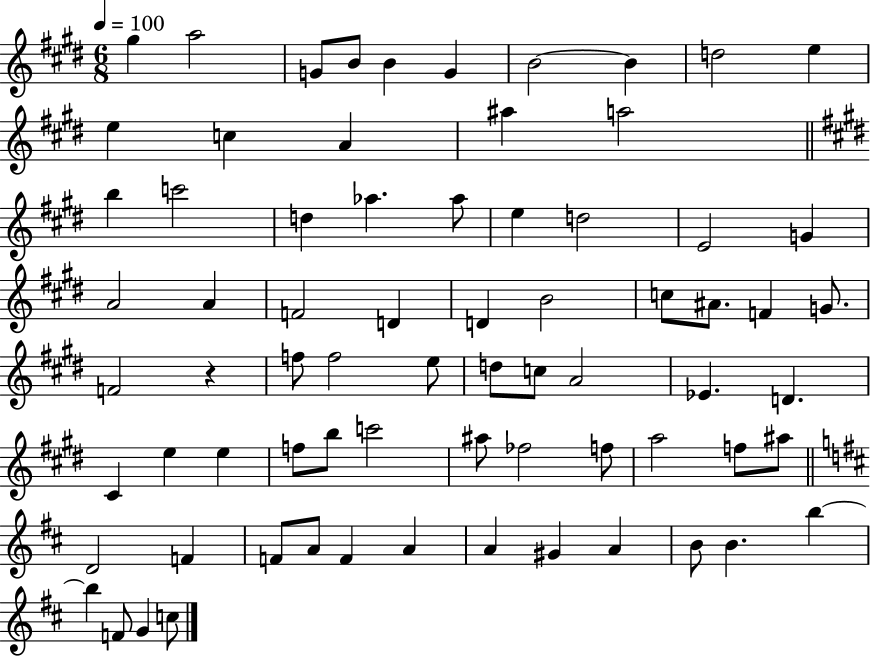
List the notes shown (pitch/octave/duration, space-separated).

G#5/q A5/h G4/e B4/e B4/q G4/q B4/h B4/q D5/h E5/q E5/q C5/q A4/q A#5/q A5/h B5/q C6/h D5/q Ab5/q. Ab5/e E5/q D5/h E4/h G4/q A4/h A4/q F4/h D4/q D4/q B4/h C5/e A#4/e. F4/q G4/e. F4/h R/q F5/e F5/h E5/e D5/e C5/e A4/h Eb4/q. D4/q. C#4/q E5/q E5/q F5/e B5/e C6/h A#5/e Fb5/h F5/e A5/h F5/e A#5/e D4/h F4/q F4/e A4/e F4/q A4/q A4/q G#4/q A4/q B4/e B4/q. B5/q B5/q F4/e G4/q C5/e